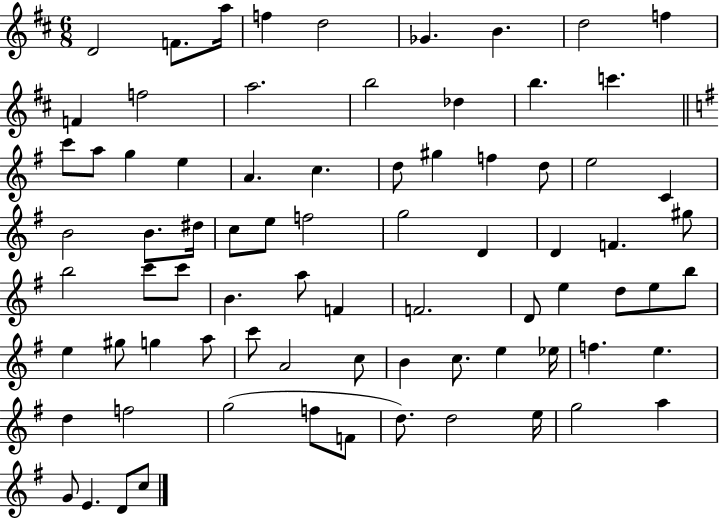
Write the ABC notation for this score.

X:1
T:
M:6/8
L:1/8
K:D
D4 =F3/2 a/2 | =f2 d4 | _G3 B3 | d4 =f2 |
=F2 =f4 | a6 | b4 _d2 | b3 =c'3 ||
K:Em
c' a g2 e2 | A3 c3 | d ^g2 =f2 d | e4 C2 |
B4 B3/2 ^d/2 | c e =f4 | g4 D2 | D2 =F3 ^g |
b4 c' c' | B3 a =F2 | =F6 | D e2 d e b |
e2 ^g =g2 a | c' A4 c | B2 c3/2 e2 _e/2 | =f3 e3 |
d2 =f4 | (g4 =f =F | d3/2) d4 e/2 | g4 a2 |
G E3 D c |]